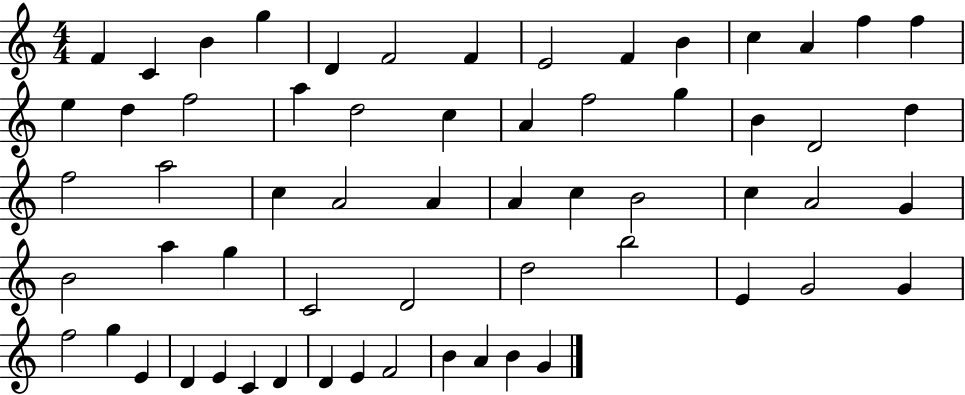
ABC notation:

X:1
T:
M:4/4
L:1/8
K:C
F2 C2 B2 g2 | D2 F4 F2 | E4 F2 B2 | c2 A2 f2 f2 |
e2 d2 f4 | a2 d4 c2 | A2 f4 g2 | B2 D4 d2 |
f4 a4 | c2 A4 A2 | A2 c2 B4 | c2 A4 G2 |
B4 a2 g2 | C4 D4 | d4 b4 | E2 G4 G2 |
f4 g2 E2 | D2 E2 C2 D2 | D2 E2 F4 | B2 A2 B2 G2 |]